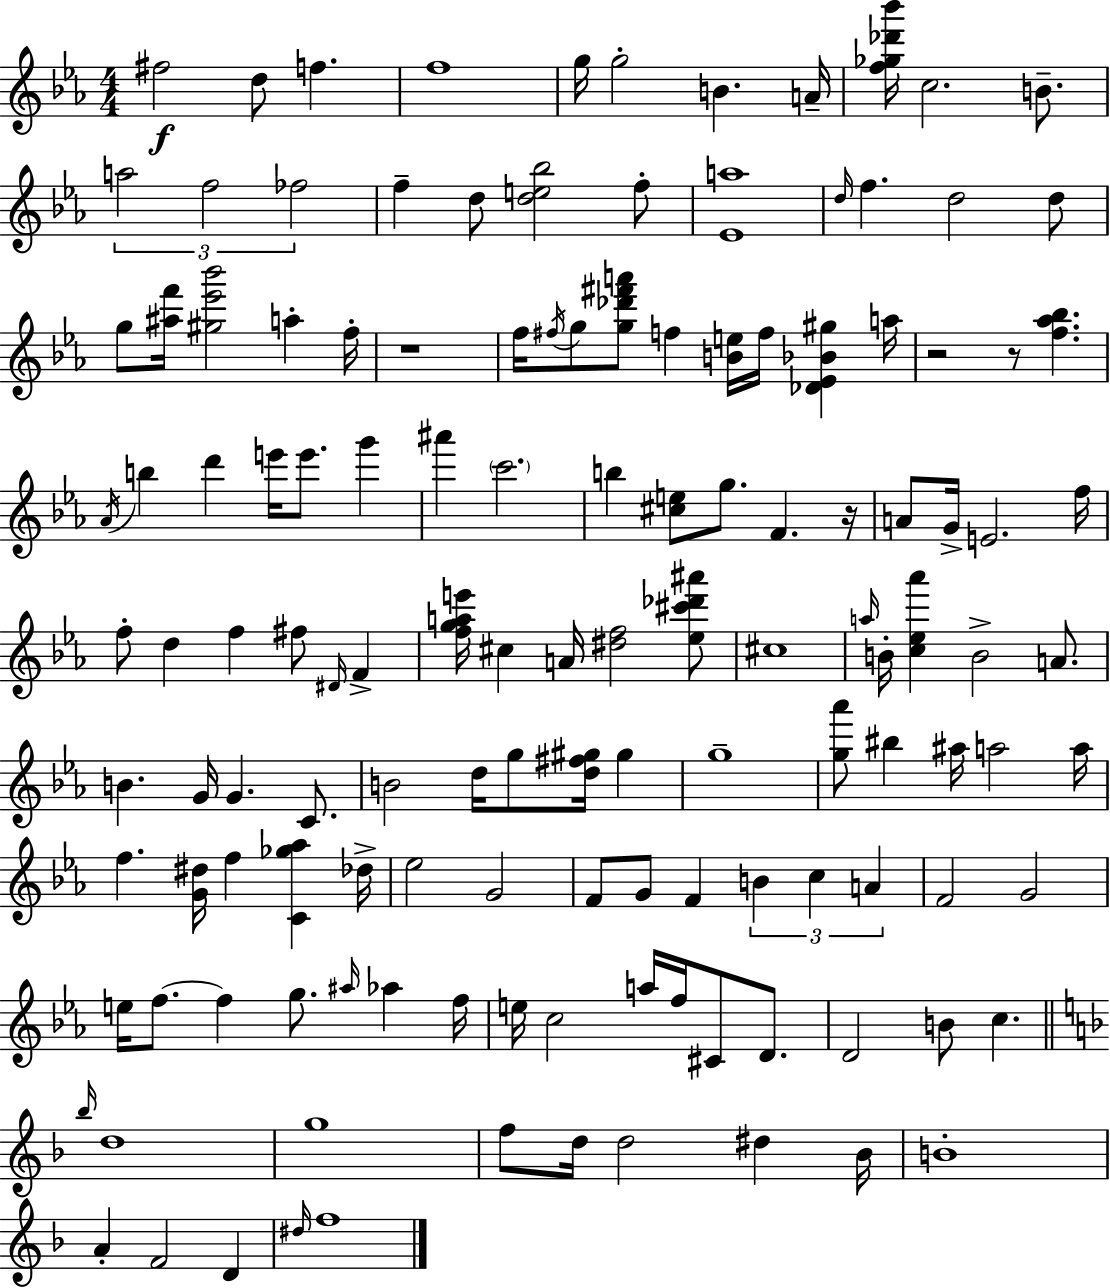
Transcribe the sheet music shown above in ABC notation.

X:1
T:
M:4/4
L:1/8
K:Cm
!f!^f4 d =f3 | f8 | g/2 .g4 =B3 !tenuto!=A/2 | [f_g_d'b']/2 c6 !tenuto!=B3/2 |
(3=a4 f4 _f4 | !tenuto!f2 d [d=eb]4 .f | [E=a]8 | {d/2} f3 d4 d |
g [^af']/2 [^ge'b']4 .=a2 .f/2 | z8 | f/2 {/^f/2} g [g_d'^f'=a'] =f2 [=B=e]/2 =f/2 [_D_E_B^g]2 =a/2 | z4 z [fab]3 |
{/A/2} =b2 d'2 =e'/2 =e'3/2 g'2 | ^a'2 c'6 | =b2 [^c=e] g3/2 F3 z/2 | =A !accent!G/2 =E6 f/2 |
.f d2 f2 ^f {^D/2} !accent!=F2 | [fg=a=e']/2 ^c2 =A/2 [^df]4 [_e^c'_d'^a'] | ^c8 | {=a/2} .=B/2 [ce_a']2 !accent!=B4 =A3/2 |
=B3 G/2 G3 C3/2 | =B4 d/2 g [d^f^g]/2 ^g2 | !tenuto!g8 | [ga'] ^b2 ^a/2 =a4 =a/2 |
f3 [G^d]/2 f2 [C_ga]2 !accent!_d/2 | e4 G4 | F G F2 (3=B2 c2 =A2 | F4 G4 |
=e/2 f3/2- f2 g3/2 {^a/2} _a2 f/2 | =e/2 c4 =a/2 f/2 ^C D3/2 | D4 =B c3 ||
K:F
{b/2} d8 | g8 | f d/2 d4 ^d2 B/2 | .=B8 |
.A2 F4 D2 | {^d/2} f8 |]